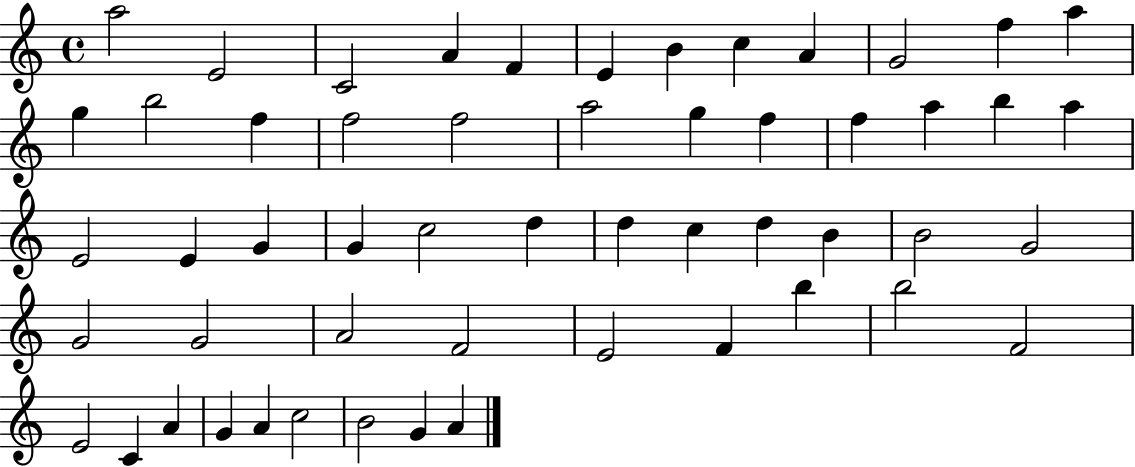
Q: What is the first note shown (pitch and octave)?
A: A5